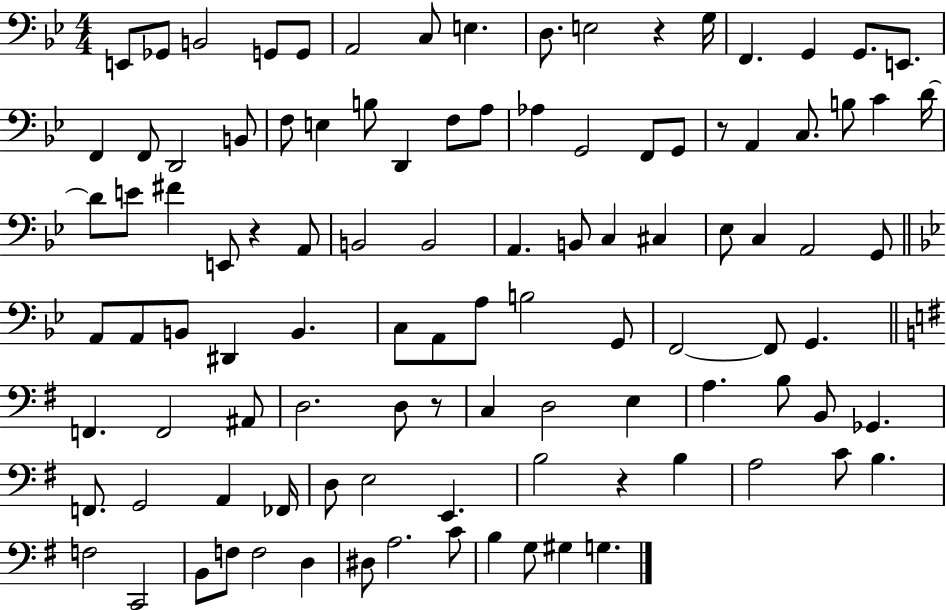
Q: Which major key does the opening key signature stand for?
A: Bb major